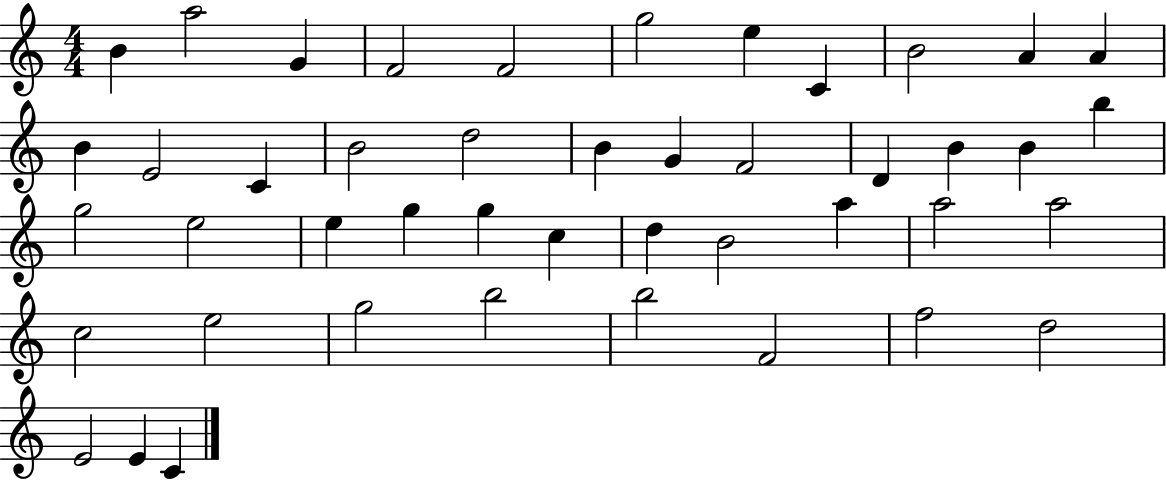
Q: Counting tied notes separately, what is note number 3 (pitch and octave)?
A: G4